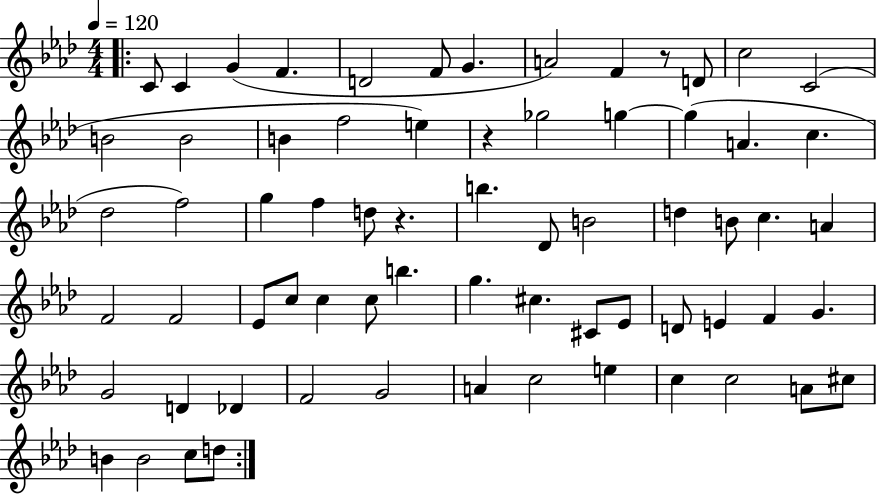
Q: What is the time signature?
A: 4/4